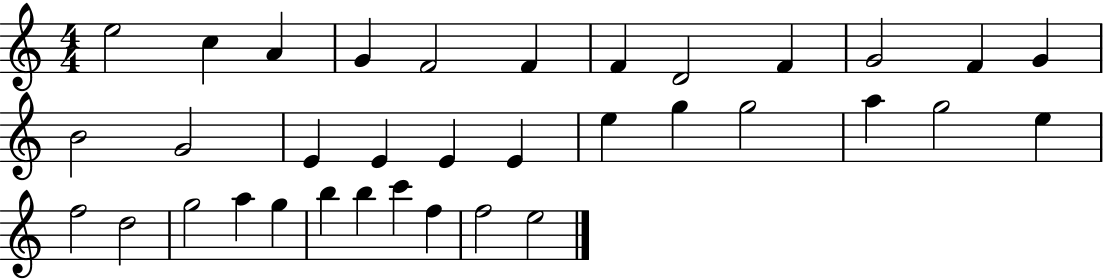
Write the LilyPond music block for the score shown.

{
  \clef treble
  \numericTimeSignature
  \time 4/4
  \key c \major
  e''2 c''4 a'4 | g'4 f'2 f'4 | f'4 d'2 f'4 | g'2 f'4 g'4 | \break b'2 g'2 | e'4 e'4 e'4 e'4 | e''4 g''4 g''2 | a''4 g''2 e''4 | \break f''2 d''2 | g''2 a''4 g''4 | b''4 b''4 c'''4 f''4 | f''2 e''2 | \break \bar "|."
}